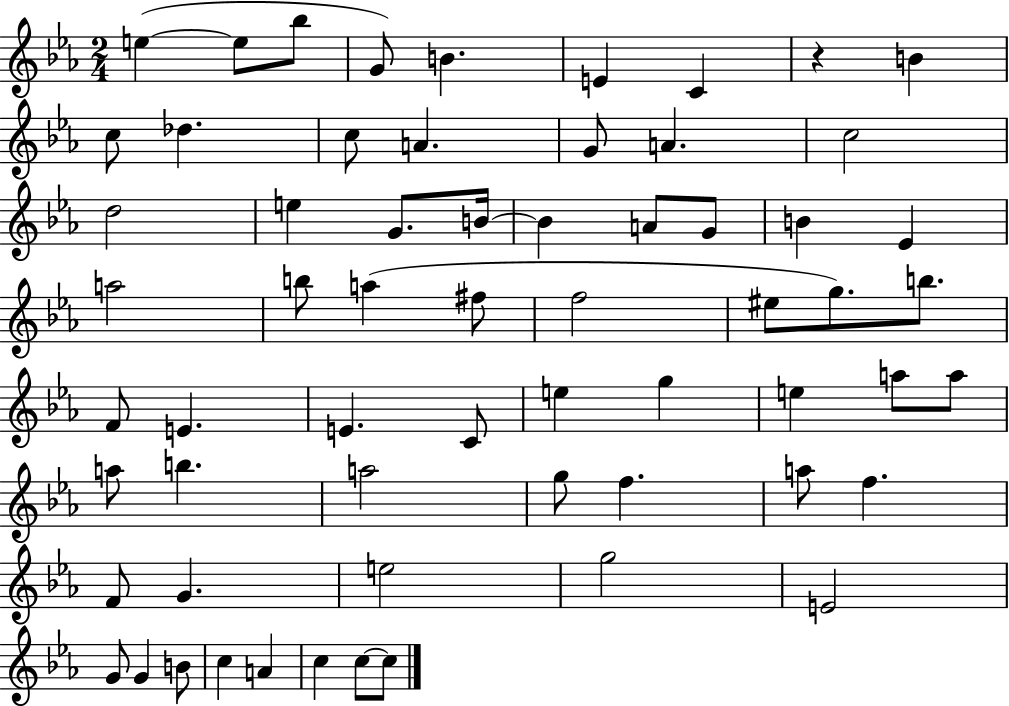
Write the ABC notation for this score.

X:1
T:
M:2/4
L:1/8
K:Eb
(=e2- =e b | G) =B3 | =E2 C2 | z2 =B2 |
c _d3 | c =A3 | G =A3 | c4 |
d4 | =e2 G3/2 =B/2- | =B2 =A G | =B2 E2 |
=a4 | =b (=a2 ^f | f4 | ^e g3/2) =b3/2 |
F =E3 | =E3 C | =e2 g2 | =e2 =a =a |
=a =b3 | =a4 | g f3 | =a f3 |
F G3 | =e4 | g4 | =E4 |
G G2 =B | c2 =A2 | c2 c- c |]